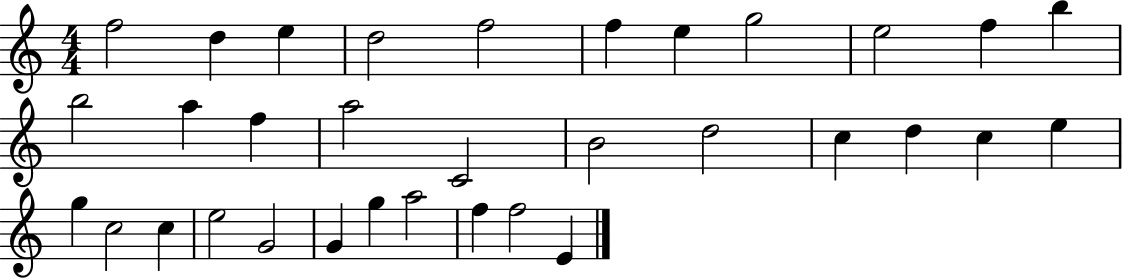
{
  \clef treble
  \numericTimeSignature
  \time 4/4
  \key c \major
  f''2 d''4 e''4 | d''2 f''2 | f''4 e''4 g''2 | e''2 f''4 b''4 | \break b''2 a''4 f''4 | a''2 c'2 | b'2 d''2 | c''4 d''4 c''4 e''4 | \break g''4 c''2 c''4 | e''2 g'2 | g'4 g''4 a''2 | f''4 f''2 e'4 | \break \bar "|."
}